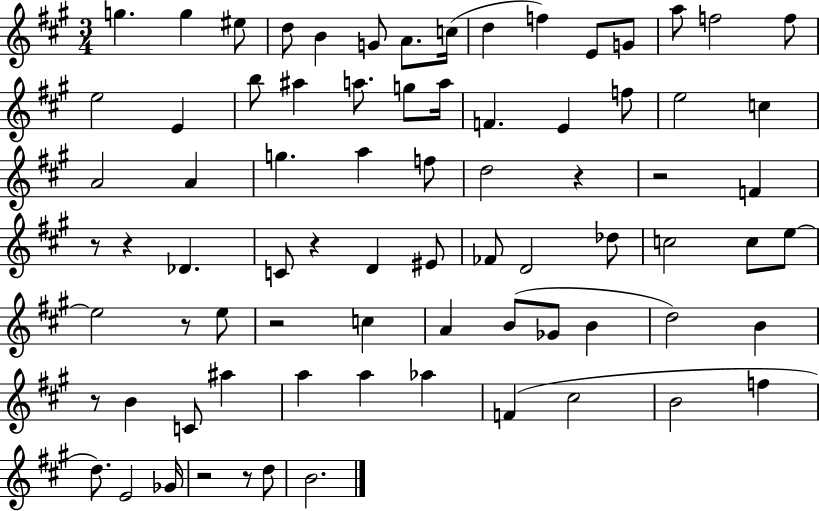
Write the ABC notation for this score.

X:1
T:
M:3/4
L:1/8
K:A
=g3 =g2 ^e | d B2 =G A3/2 (=c/2 | d2 =f2) E =G | a =f4 =f |
e4 E2 | b ^a2 =a3/2 =g =a/2 | =F3 E2 =f | e4 =c2 |
A4 A2 | =g3 a2 =f | d4 z2 | z4 =F2 |
z z2 _D3 | =C z2 D2 ^E | _F D4 _d | =c4 =c e- |
e4 z e | z4 =c2 | A2 (B _G B2 | d4) B2 |
z B2 =C ^a2 | a2 a2 _a2 | (=F2 c4 | B4 =f2 |
d3/2) E4 _G/2 | z4 z d | B6 |]